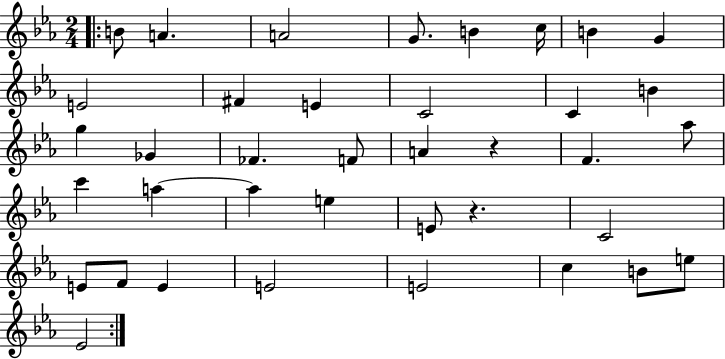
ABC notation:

X:1
T:
M:2/4
L:1/8
K:Eb
|: =B =A3 | =A4 | G3/2 =B2 c/2 | =B2 G2 |
=E4 | ^F2 =E2 | C4 | C2 =B2 |
g2 _G2 | _F3 =F | =A2 z2 | F3 a |
c'2 =a2- | =a2 =e2 | =E z3 | C4 |
=E F =E2 | =E4 | =E4 | c2 =B =e |
E4 :|